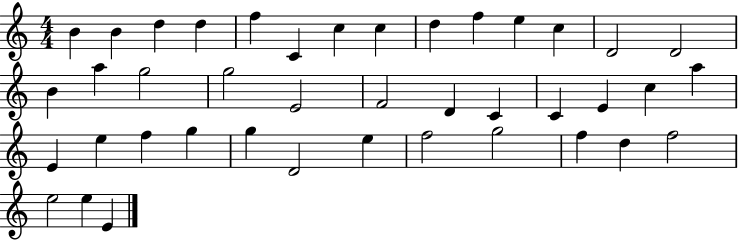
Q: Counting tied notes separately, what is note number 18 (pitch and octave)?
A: G5